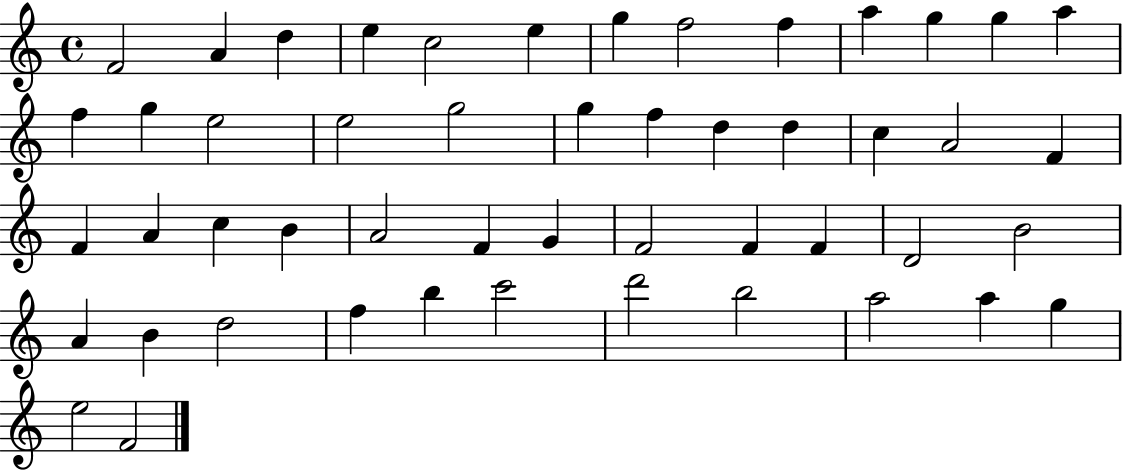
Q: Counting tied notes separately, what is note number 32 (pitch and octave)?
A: G4